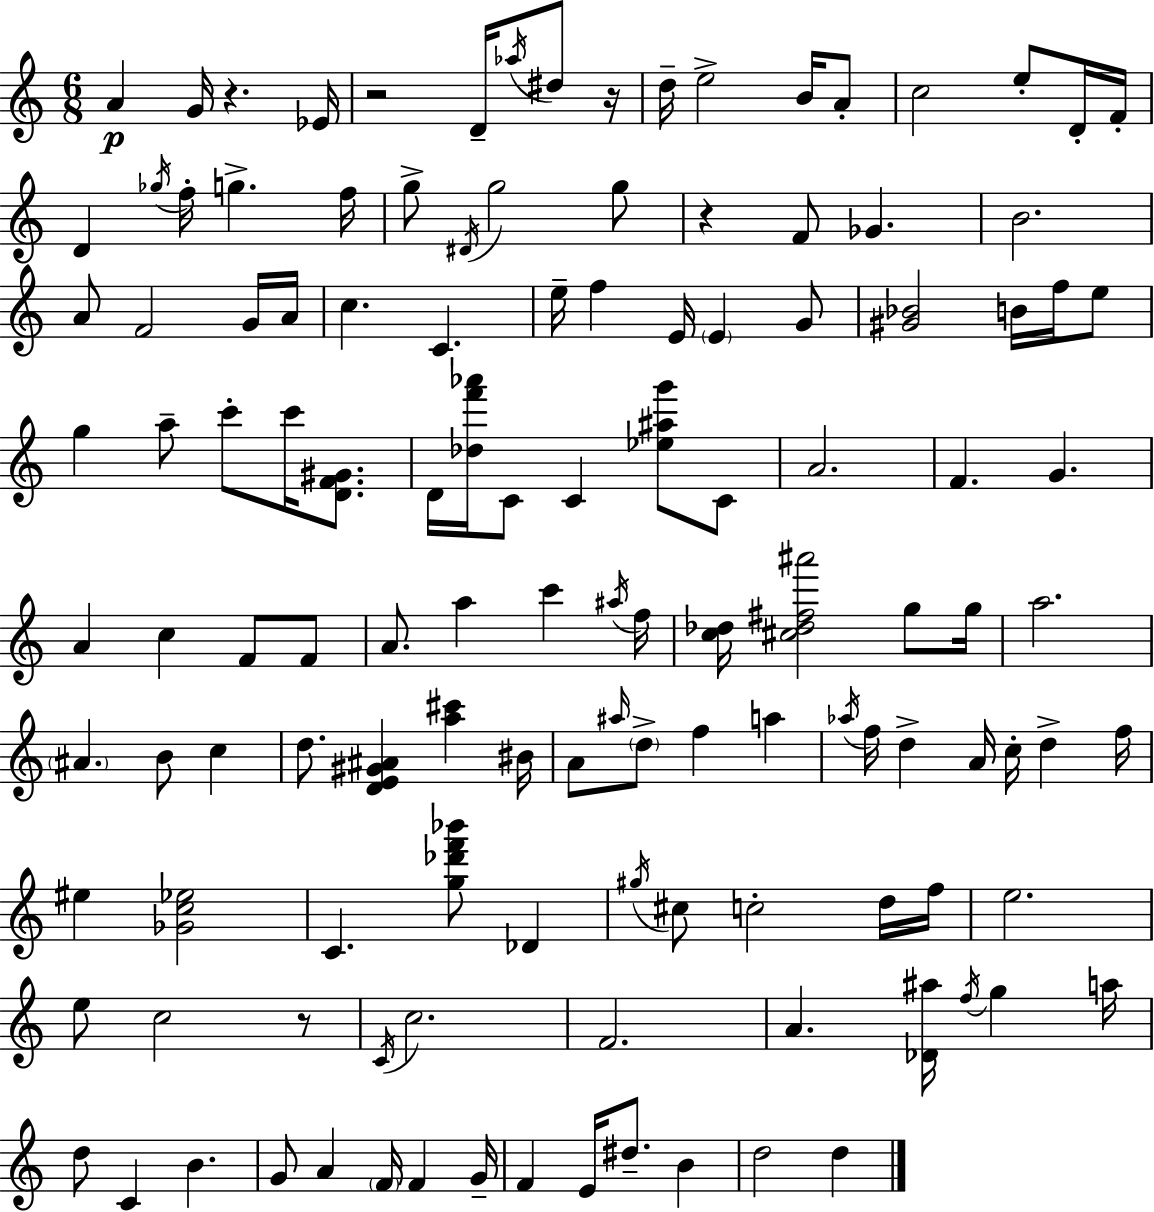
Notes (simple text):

A4/q G4/s R/q. Eb4/s R/h D4/s {Ab5/s} D#5/e R/s D5/s E5/h B4/s A4/e C5/h E5/e D4/s F4/s D4/q {Gb5/s} F5/s G5/q. F5/s G5/e {D#4/s} G5/h G5/e R/q F4/e Gb4/q. B4/h. A4/e F4/h G4/s A4/s C5/q. C4/q. E5/s F5/q E4/s E4/q G4/e [G#4,Bb4]/h B4/s F5/s E5/e G5/q A5/e C6/e C6/s [D4,F4,G#4]/e. D4/s [Db5,F6,Ab6]/s C4/e C4/q [Eb5,A#5,G6]/e C4/e A4/h. F4/q. G4/q. A4/q C5/q F4/e F4/e A4/e. A5/q C6/q {A#5/s} F5/s [C5,Db5]/s [C#5,Db5,F#5,A#6]/h G5/e G5/s A5/h. A#4/q. B4/e C5/q D5/e. [D4,E4,G#4,A#4]/q [A5,C#6]/q B#4/s A4/e {A#5/s} D5/e F5/q A5/q {Ab5/s} F5/s D5/q A4/s C5/s D5/q F5/s E#5/q [Gb4,C5,Eb5]/h C4/q. [G5,Db6,F6,Bb6]/e Db4/q {G#5/s} C#5/e C5/h D5/s F5/s E5/h. E5/e C5/h R/e {C4/s} C5/h. F4/h. A4/q. [Db4,A#5]/s {F5/s} G5/q A5/s D5/e C4/q B4/q. G4/e A4/q F4/s F4/q G4/s F4/q E4/s D#5/e. B4/q D5/h D5/q